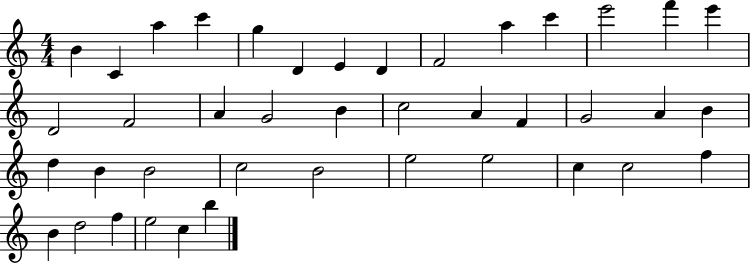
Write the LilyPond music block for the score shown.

{
  \clef treble
  \numericTimeSignature
  \time 4/4
  \key c \major
  b'4 c'4 a''4 c'''4 | g''4 d'4 e'4 d'4 | f'2 a''4 c'''4 | e'''2 f'''4 e'''4 | \break d'2 f'2 | a'4 g'2 b'4 | c''2 a'4 f'4 | g'2 a'4 b'4 | \break d''4 b'4 b'2 | c''2 b'2 | e''2 e''2 | c''4 c''2 f''4 | \break b'4 d''2 f''4 | e''2 c''4 b''4 | \bar "|."
}